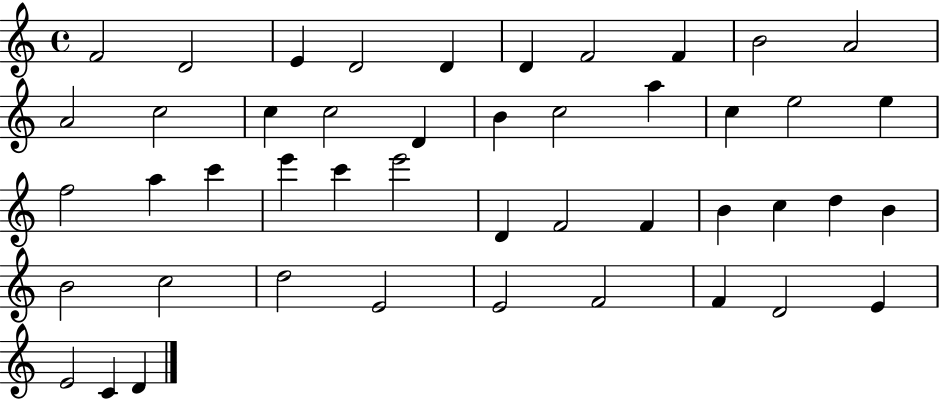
{
  \clef treble
  \time 4/4
  \defaultTimeSignature
  \key c \major
  f'2 d'2 | e'4 d'2 d'4 | d'4 f'2 f'4 | b'2 a'2 | \break a'2 c''2 | c''4 c''2 d'4 | b'4 c''2 a''4 | c''4 e''2 e''4 | \break f''2 a''4 c'''4 | e'''4 c'''4 e'''2 | d'4 f'2 f'4 | b'4 c''4 d''4 b'4 | \break b'2 c''2 | d''2 e'2 | e'2 f'2 | f'4 d'2 e'4 | \break e'2 c'4 d'4 | \bar "|."
}